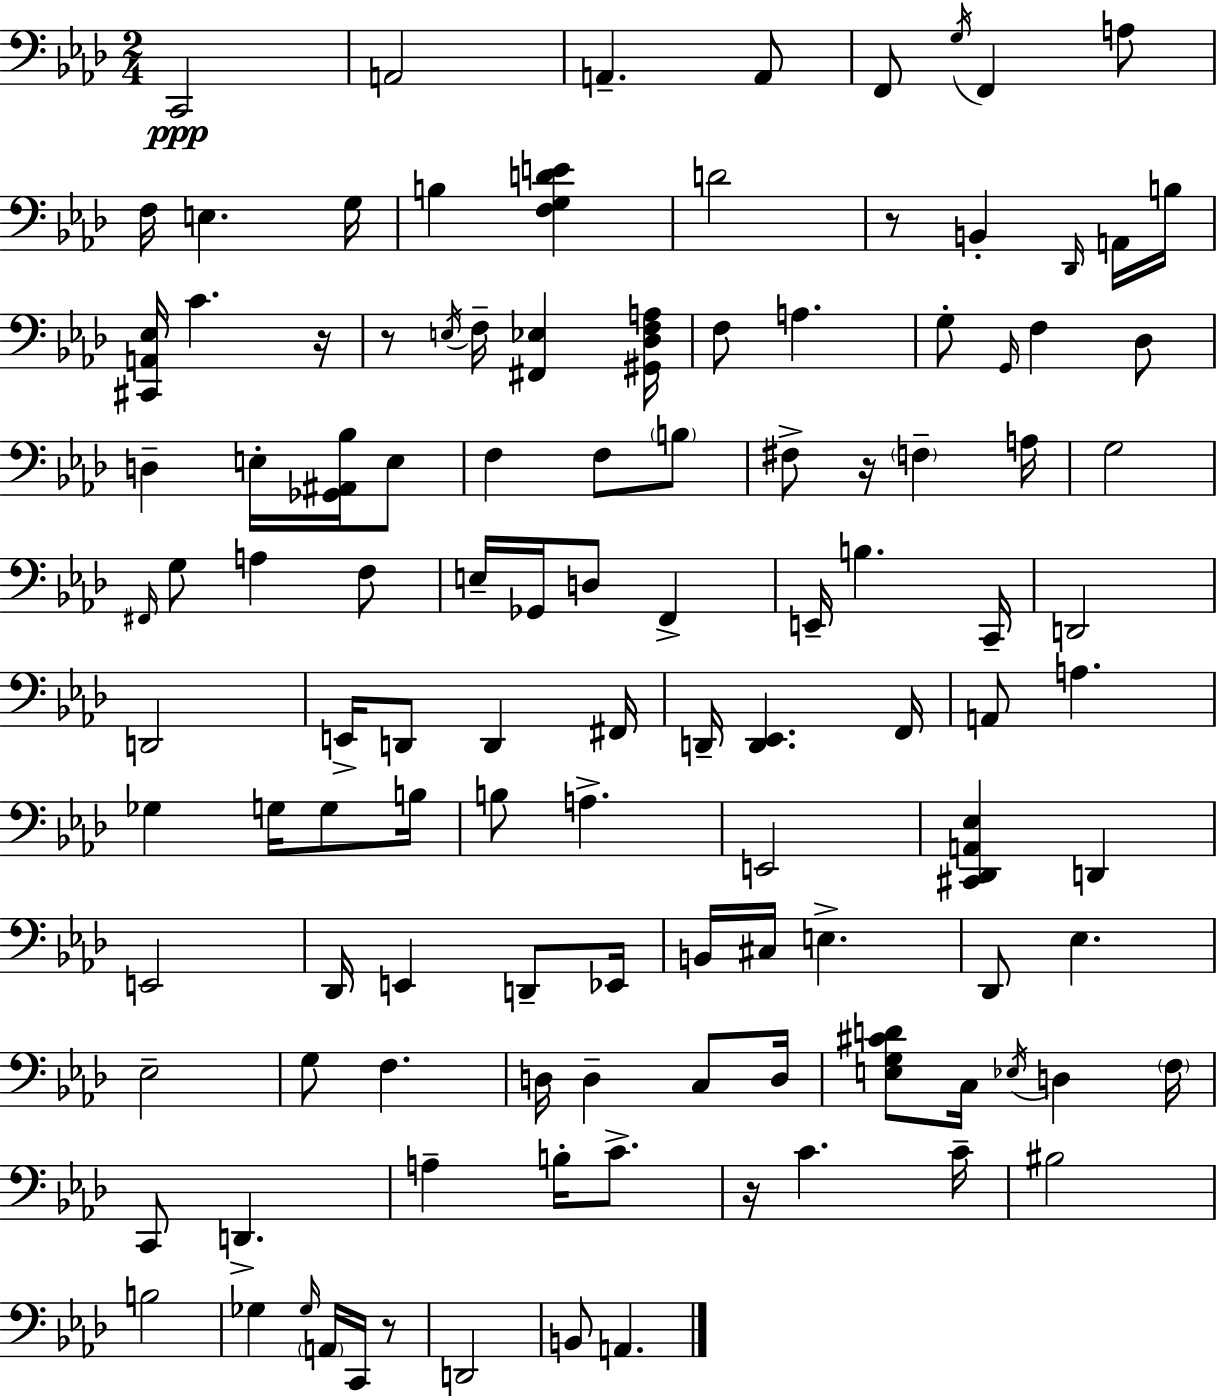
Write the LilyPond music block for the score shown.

{
  \clef bass
  \numericTimeSignature
  \time 2/4
  \key f \minor
  c,2\ppp | a,2 | a,4.-- a,8 | f,8 \acciaccatura { g16 } f,4 a8 | \break f16 e4. g16 | b4 <f g d' e'>4 | d'2 | r8 b,4-. \grace { des,16 } a,16 b16 | \break <cis, a, ees>16 c'4. r16 | r8 \acciaccatura { e16 } f16-- <fis, ees>4 <gis, des f a>16 | f8 a4. | g8-. \grace { g,16 } f4 des8 | \break d4-- e16-. <ges, ais, bes>16 e8 | f4 f8 \parenthesize b8 | fis8-> r16 \parenthesize f4-- a16 | g2 | \break \grace { fis,16 } g8 a4 f8 | e16-- ges,16 d8 f,4-> | e,16-- b4. c,16-- | d,2 | \break d,2 | e,16-> d,8 d,4 fis,16 | d,16-- <d, ees,>4. f,16 | a,8 a4. | \break ges4 g16 g8 b16 | b8 a4.-> | e,2 | <cis, des, a, ees>4 d,4 | \break e,2 | des,16 e,4 d,8-- ees,16 | b,16 cis16 e4.-> | des,8 ees4. | \break ees2-- | g8 f4. | d16 d4-- c8 d16 | <e g cis' d'>8 c16 \acciaccatura { ees16 } d4 \parenthesize f16 | \break c,8 d,4.-> | a4-- b16-. c'8.-> | r16 c'4. c'16-- | bis2 | \break b2 | ges4 \grace { ges16 } \parenthesize a,16 c,16 r8 | d,2 | b,8 a,4. | \break \bar "|."
}